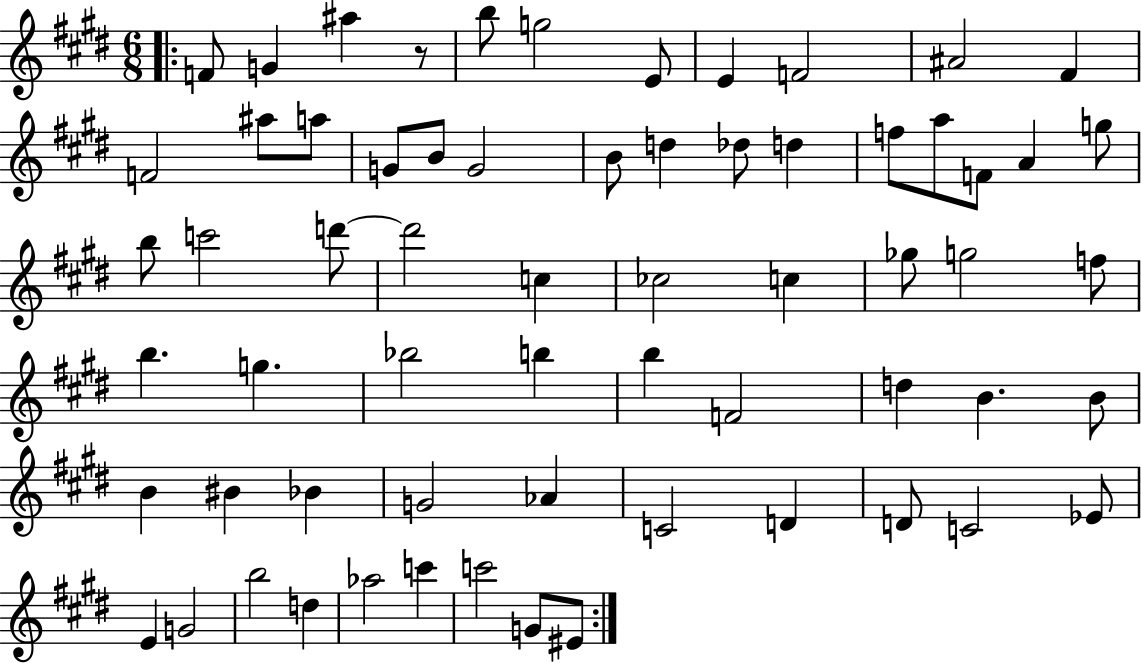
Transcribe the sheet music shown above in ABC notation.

X:1
T:
M:6/8
L:1/8
K:E
|: =F =G2 ^a2 z | b =g4 E | E2 =F4 | ^A4 F2 |
=F4 ^a =a | =G B =G4 | B =d2 _d =d2 | =f a =F A2 =g |
b =c'4 =d'- | =d'4 =c2 | _c4 =c2 | _g =g4 =f |
b3 =g3 | _b4 =b2 | b2 =F4 | =d2 B3 B |
B2 ^B2 _B2 | =G4 _A2 | =C4 =D2 | =D =C4 _E |
E2 =G4 | b4 =d2 | _a4 =c'2 | =c'4 =G ^E :|